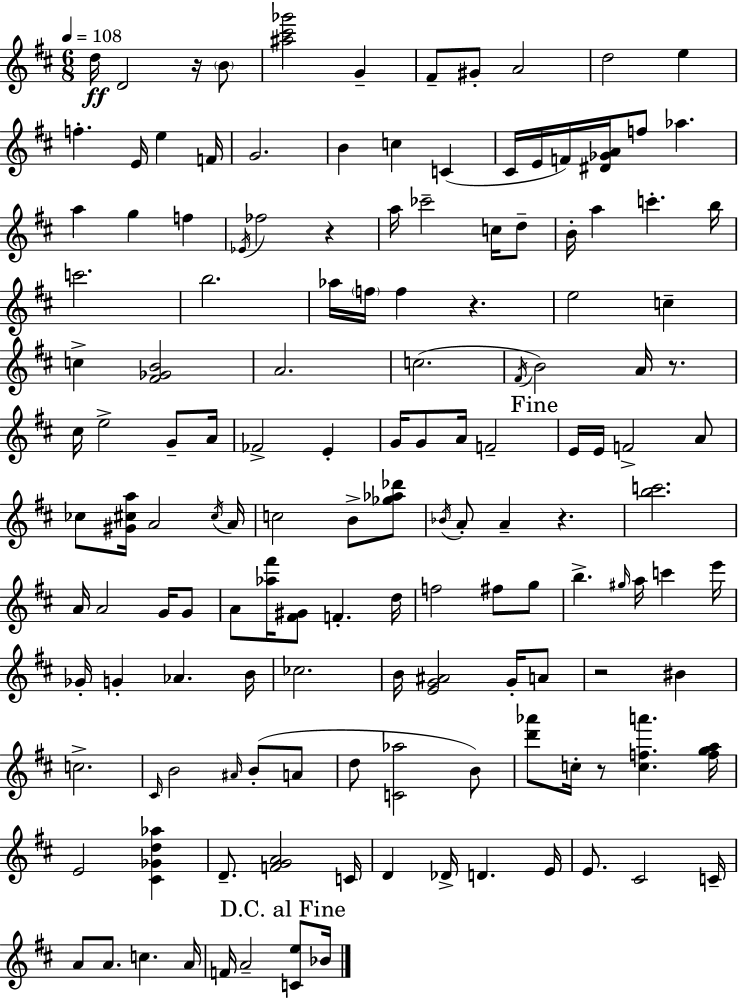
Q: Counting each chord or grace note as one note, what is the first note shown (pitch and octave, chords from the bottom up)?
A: D5